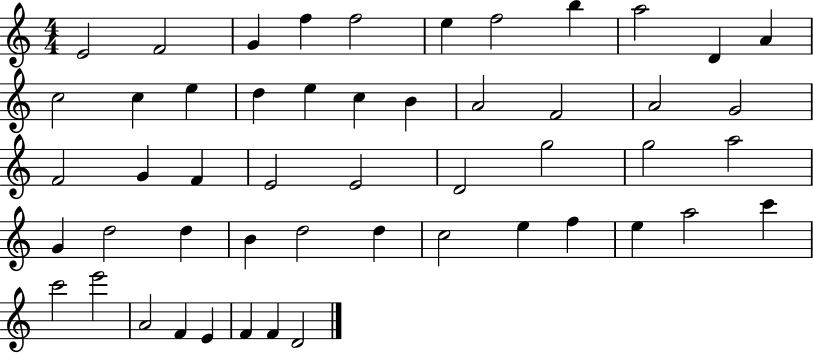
{
  \clef treble
  \numericTimeSignature
  \time 4/4
  \key c \major
  e'2 f'2 | g'4 f''4 f''2 | e''4 f''2 b''4 | a''2 d'4 a'4 | \break c''2 c''4 e''4 | d''4 e''4 c''4 b'4 | a'2 f'2 | a'2 g'2 | \break f'2 g'4 f'4 | e'2 e'2 | d'2 g''2 | g''2 a''2 | \break g'4 d''2 d''4 | b'4 d''2 d''4 | c''2 e''4 f''4 | e''4 a''2 c'''4 | \break c'''2 e'''2 | a'2 f'4 e'4 | f'4 f'4 d'2 | \bar "|."
}